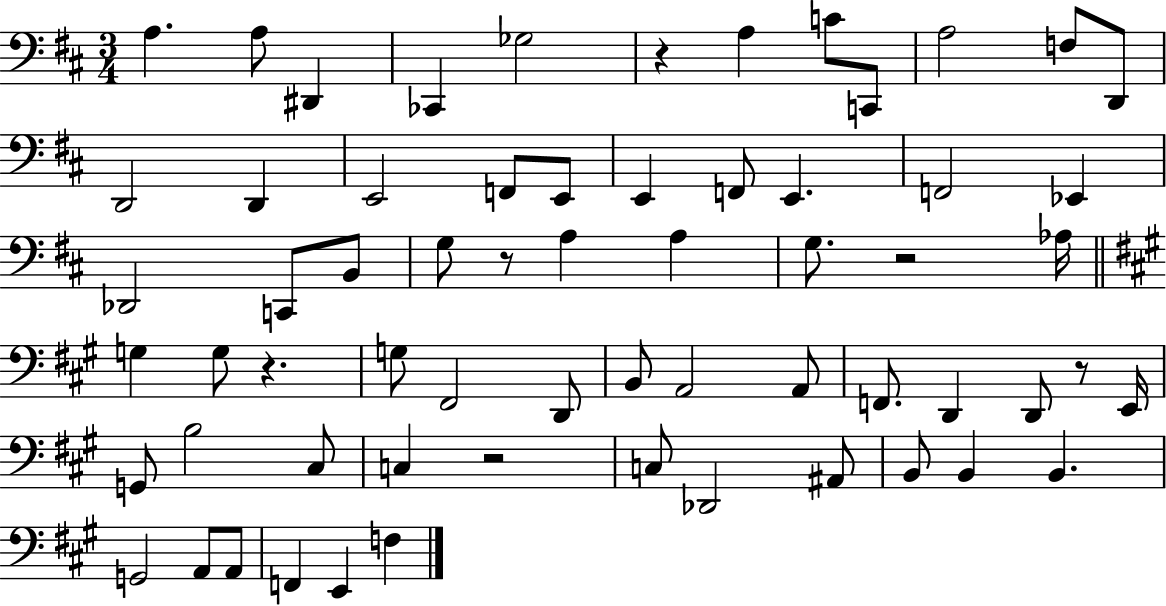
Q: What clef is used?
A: bass